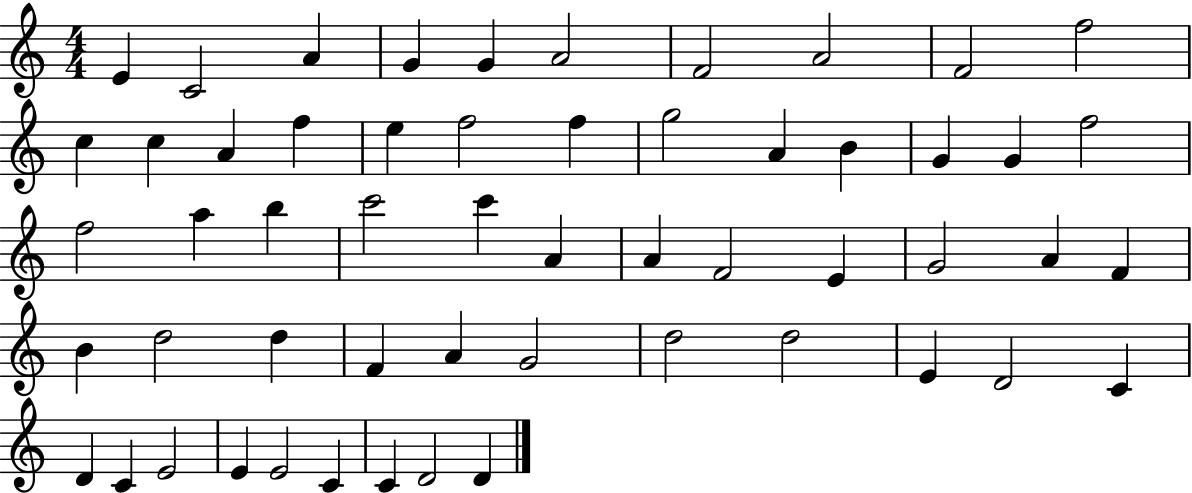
{
  \clef treble
  \numericTimeSignature
  \time 4/4
  \key c \major
  e'4 c'2 a'4 | g'4 g'4 a'2 | f'2 a'2 | f'2 f''2 | \break c''4 c''4 a'4 f''4 | e''4 f''2 f''4 | g''2 a'4 b'4 | g'4 g'4 f''2 | \break f''2 a''4 b''4 | c'''2 c'''4 a'4 | a'4 f'2 e'4 | g'2 a'4 f'4 | \break b'4 d''2 d''4 | f'4 a'4 g'2 | d''2 d''2 | e'4 d'2 c'4 | \break d'4 c'4 e'2 | e'4 e'2 c'4 | c'4 d'2 d'4 | \bar "|."
}